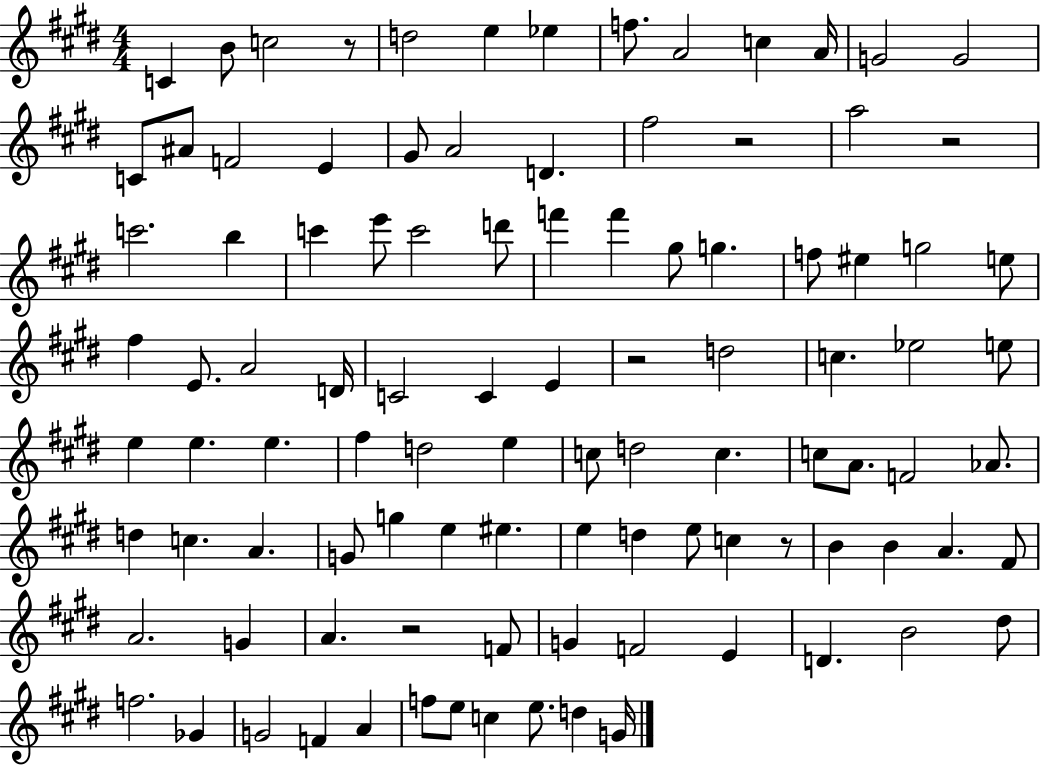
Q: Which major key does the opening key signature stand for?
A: E major